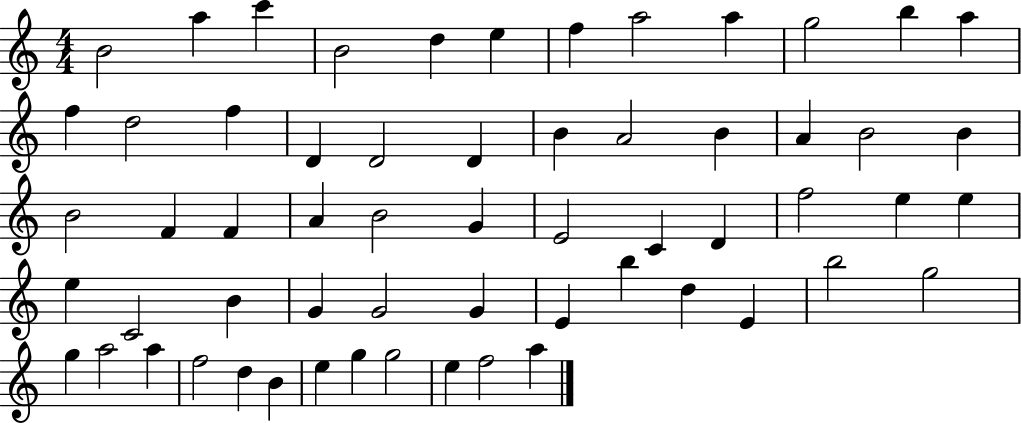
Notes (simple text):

B4/h A5/q C6/q B4/h D5/q E5/q F5/q A5/h A5/q G5/h B5/q A5/q F5/q D5/h F5/q D4/q D4/h D4/q B4/q A4/h B4/q A4/q B4/h B4/q B4/h F4/q F4/q A4/q B4/h G4/q E4/h C4/q D4/q F5/h E5/q E5/q E5/q C4/h B4/q G4/q G4/h G4/q E4/q B5/q D5/q E4/q B5/h G5/h G5/q A5/h A5/q F5/h D5/q B4/q E5/q G5/q G5/h E5/q F5/h A5/q